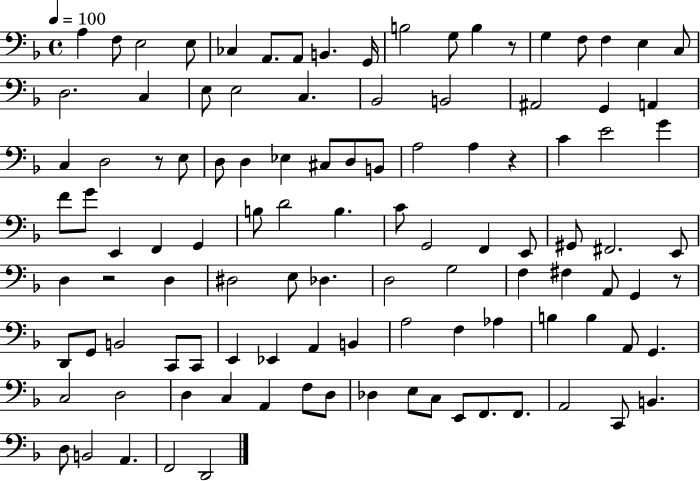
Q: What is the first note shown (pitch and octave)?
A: A3